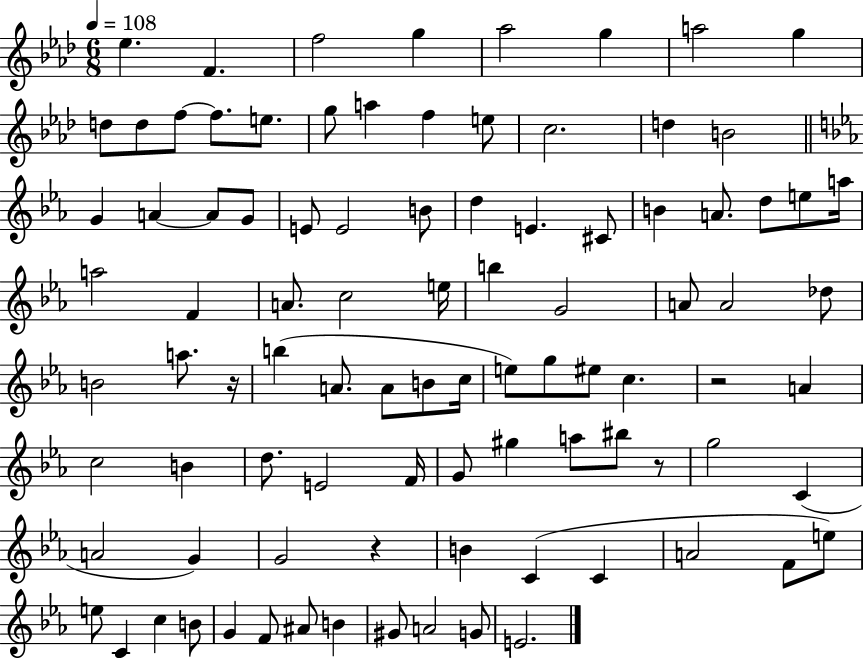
X:1
T:
M:6/8
L:1/8
Q:1/4=108
K:Ab
e3 F3 | f4 g2 | a4 g2 | =a4 g2 |
=d =d f- f3/2 =e3/2 | g =a2 f2 =e | c6 | =d2 =B4 ||
K:Cm
G2 =A2- =A G | =E =E4 =B | d2 =E3 ^C | =B2 =A3/2 d =e =a/2 |
=a4 F2 | =A3/2 c4 =e/2 | =b2 G4 | =A =A4 _d |
=B4 =a3/2 z/2 | (=b2 =A3/2 =A =B c/2 | =e) g ^e c3 | z4 =A2 |
c4 =B2 | d3/2 =E4 F/2 | G ^g2 =a ^b z | g4 (C2 |
=A4 G2) | G4 z2 | =B2 (C2 C2 | =A4 F =e) |
=e C2 c2 =B | G2 F ^A =B2 | ^G =A4 =G | =E6 |]